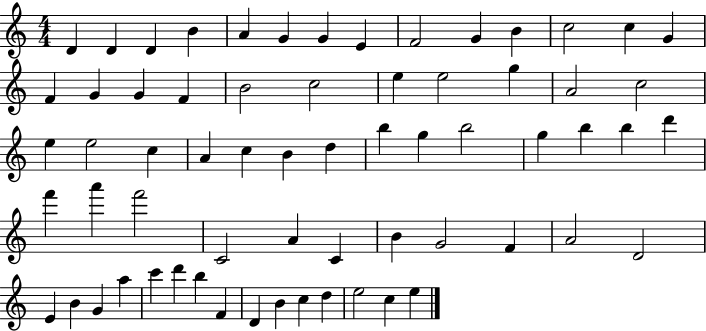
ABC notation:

X:1
T:
M:4/4
L:1/8
K:C
D2 D2 D2 B2 | A2 G2 G2 E2 | F4 G2 B2 | c4 c2 G2 |
F2 G2 G2 F2 | B4 c4 | e2 e4 g2 | A4 c4 |
e2 e4 c2 | A2 c2 B2 d2 | b2 g2 b4 | g2 b2 b2 d'2 |
f'2 a'2 f'4 | C4 A2 C2 | B2 G4 F2 | A4 D4 |
E2 B2 G2 a2 | c'2 d'2 b2 F2 | D2 B2 c2 d2 | e4 c2 e2 |]